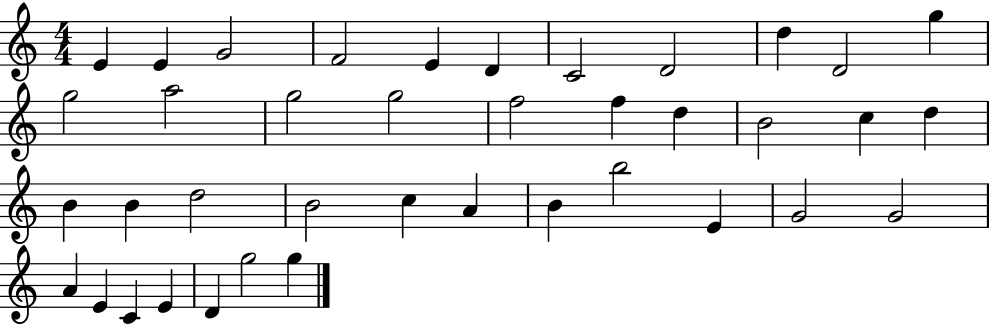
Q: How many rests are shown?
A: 0